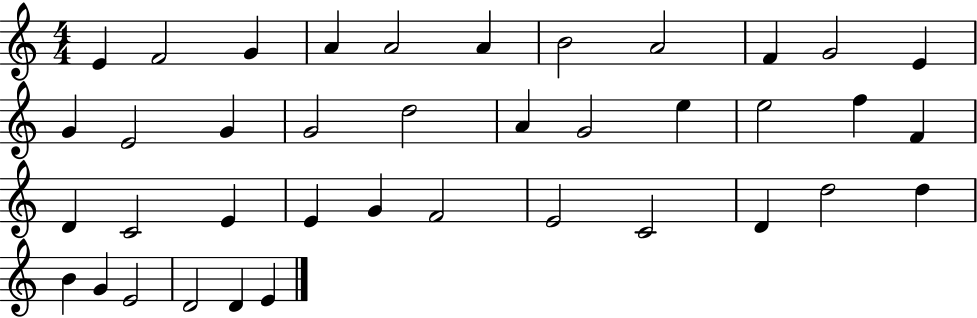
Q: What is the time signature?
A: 4/4